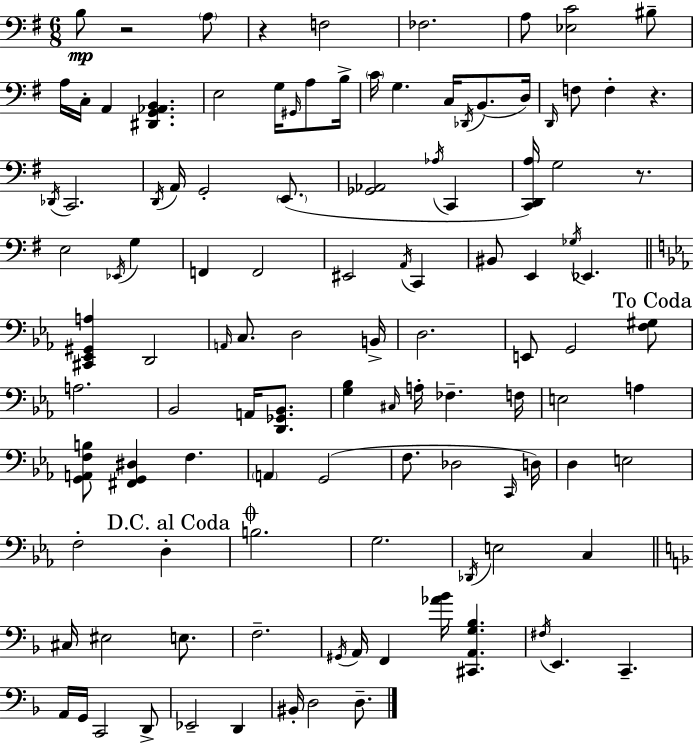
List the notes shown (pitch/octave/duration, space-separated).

B3/e R/h A3/e R/q F3/h Fb3/h. A3/e [Eb3,C4]/h B#3/e A3/s C3/s A2/q [D#2,G2,Ab2,B2]/q. E3/h G3/s {G#2/s} A3/e B3/s C4/s G3/q. C3/s {Db2/s} B2/e. D3/s {D2/s} F3/e F3/q R/q. {Db2/s} C2/h. {D2/s} A2/s G2/h E2/e. [Gb2,Ab2]/h {Ab3/s} C2/q [C2,D2,A3]/s G3/h R/e. E3/h {Eb2/s} G3/q F2/q F2/h E#2/h {A2/s} C2/q B#2/e E2/q {Gb3/s} Eb2/q. [C#2,Eb2,G#2,A3]/q D2/h {A2/s} C3/e. D3/h B2/s D3/h. E2/e G2/h [F3,G#3]/e A3/h. Bb2/h A2/s [D2,Gb2,Bb2]/e. [G3,Bb3]/q {C#3/s} A3/s Fb3/q. F3/s E3/h A3/q [G2,A2,F3,B3]/e [F#2,G2,D#3]/q F3/q. A2/q G2/h F3/e. Db3/h {C2/s} D3/s D3/q E3/h F3/h D3/q B3/h. G3/h. {Db2/s} E3/h C3/q C#3/s E#3/h E3/e. F3/h. {G#2/s} A2/s F2/q [Ab4,Bb4]/s [C#2,A2,G3,Bb3]/q. {F#3/s} E2/q. C2/q. A2/s G2/s C2/h D2/e Eb2/h D2/q B#2/s D3/h D3/e.